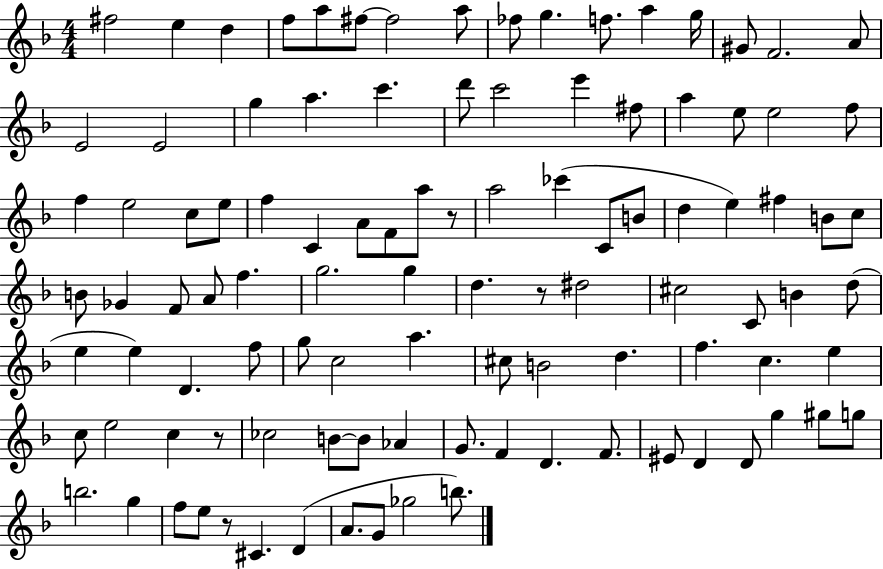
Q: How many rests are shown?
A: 4